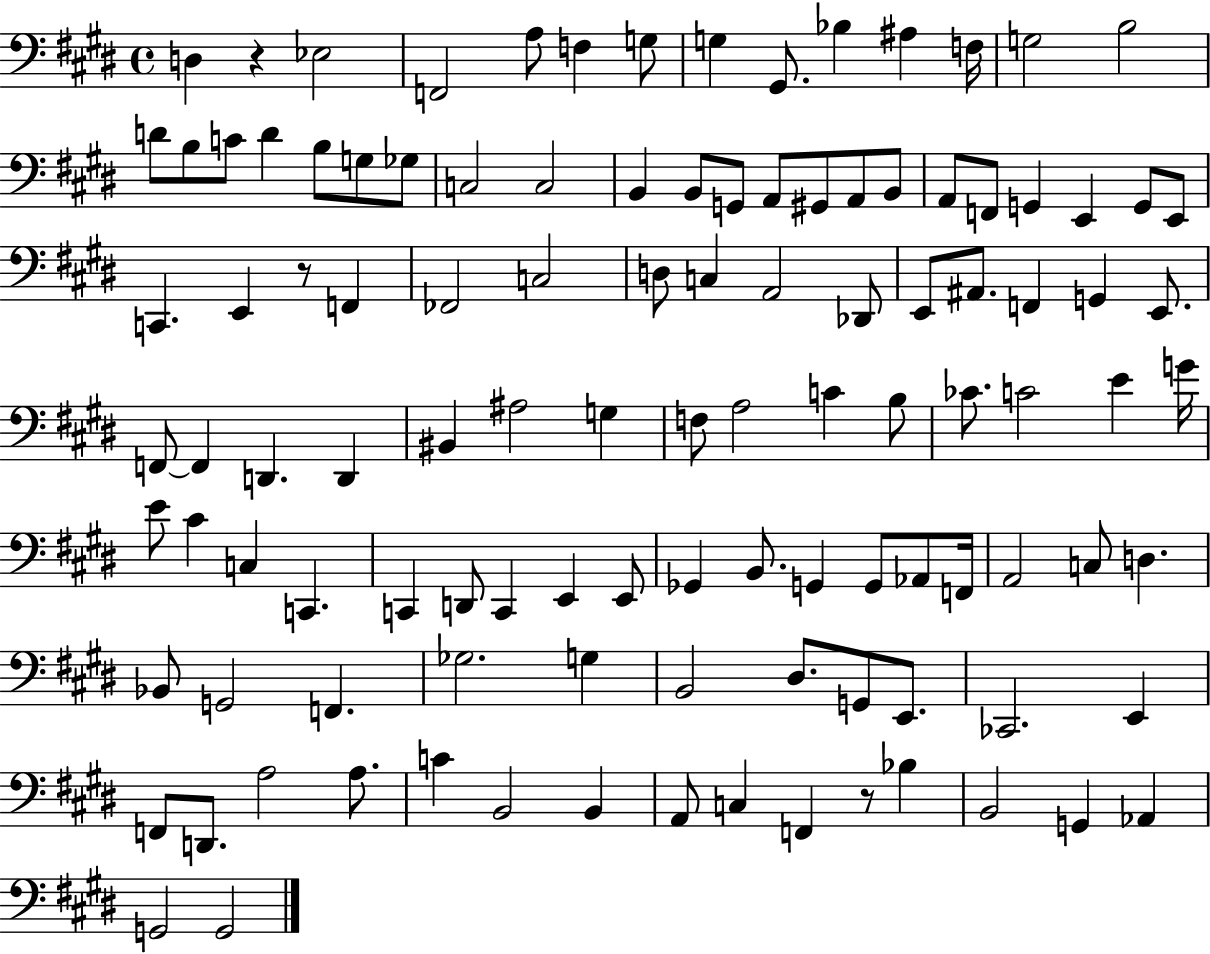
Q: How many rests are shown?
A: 3